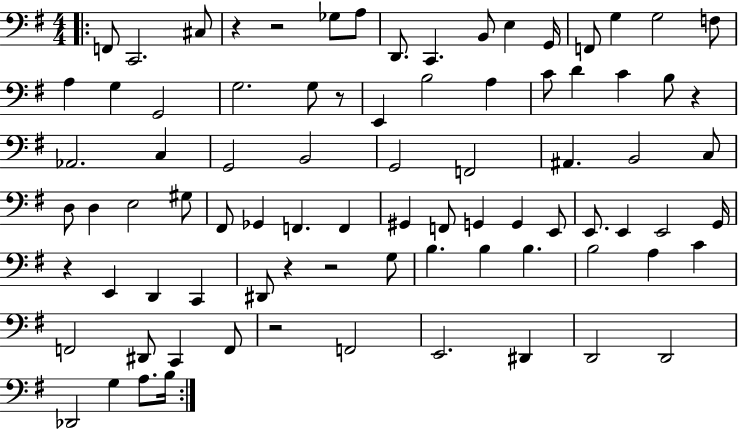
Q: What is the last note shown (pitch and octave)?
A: B3